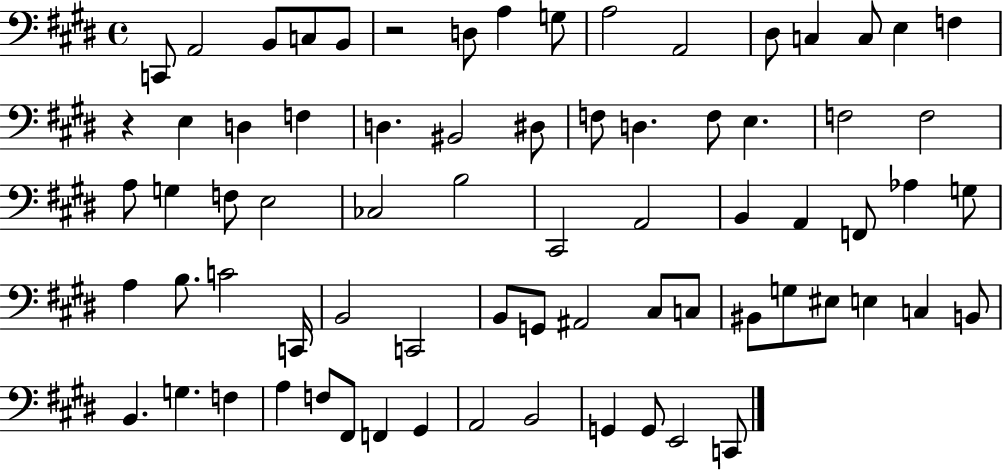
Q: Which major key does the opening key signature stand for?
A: E major